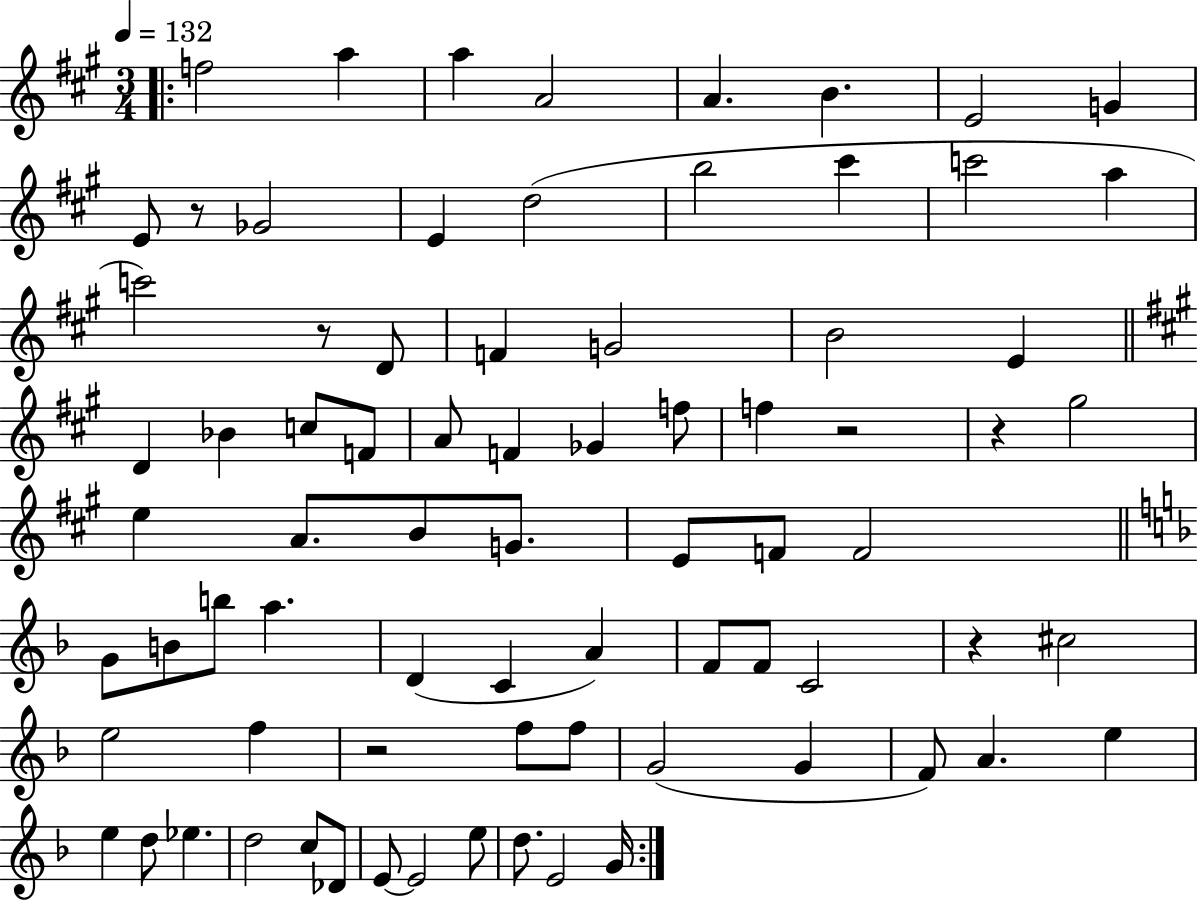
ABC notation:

X:1
T:
M:3/4
L:1/8
Q:1/4=132
K:A
|: =f4 a2 | a2 A4 | A3 B3 | E4 =G2 |
E z _G4 | E2 (d4 | b4 c'2 | =c'4 a2 |
=c'4) z D | =F2 =G4 | B4 E2 ||
K:A
D2 _B2 =c =F | A =F2 _G2 =f | =f2 z4 | z2 g4 |
e2 A3/2 B =G3/2 | E =F =F4 ||
K:Dm
G =B =b a3 | (D2 C2 A2) | F F C4 | z2 ^c4 |
e4 f2 | z4 f f | (G4 G2 | F) A3 e2 |
e2 d _e3 | d4 c _D | E- E4 e | d3/2 E4 G/2 :|